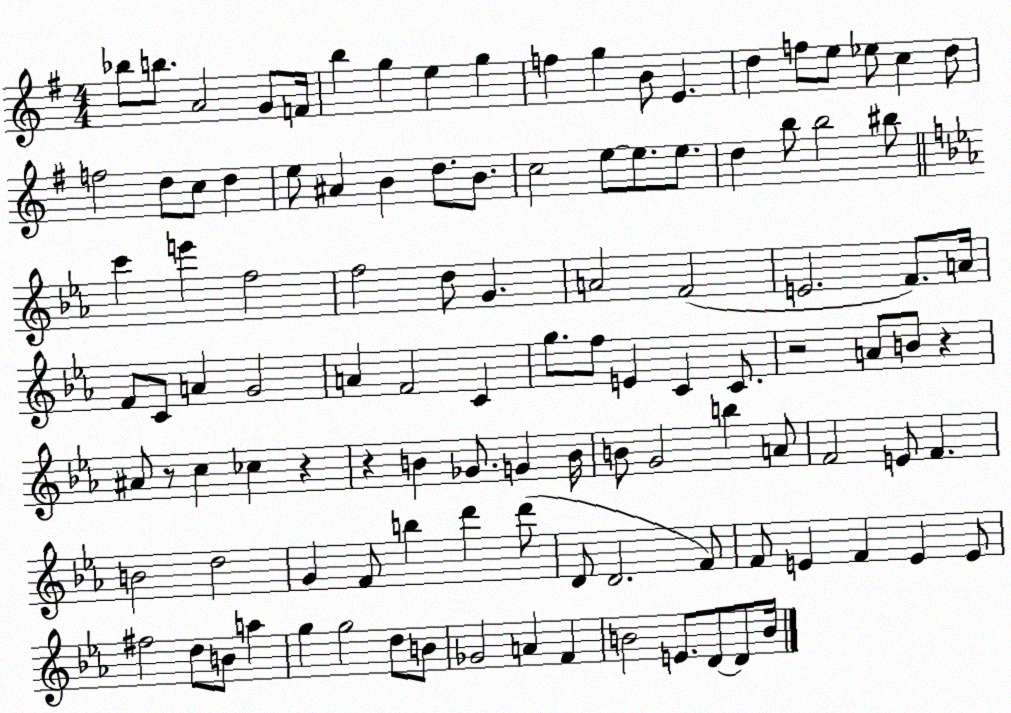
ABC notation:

X:1
T:
M:4/4
L:1/8
K:G
_b =b3/2 A4 G =F/2 | b2 g2 e2 g2 | =f2 g2 B E3 | d2 =f e _e c2 d |
=f4 d c d2 | e ^A2 B2 d3/2 B3/2 | c4 e- e3/2 e3/2 | d2 b b4 ^b ||
K:Eb
c'2 =e'2 f4 | f4 d G3 | =A4 (F4 | =E6 F3/2) =A/2 |
F C =A2 G4 | =A2 F4 C2 | g3/2 f =E2 C2 C3/2 | z4 =A =B z2 |
^A z c2 _c2 z2 | z2 =B2 _G3/2 =G2 =B/2 | =B G4 =b2 =A | F4 =E F3 |
=B4 d4 | G2 F =b2 d'2 (d' | D D6 F) | F =E2 F2 =E2 =E |
^f4 d =B =a2 | g2 g4 d =B | _G4 =A2 F2 | =B4 =E3/2 D- D =B/2 |]